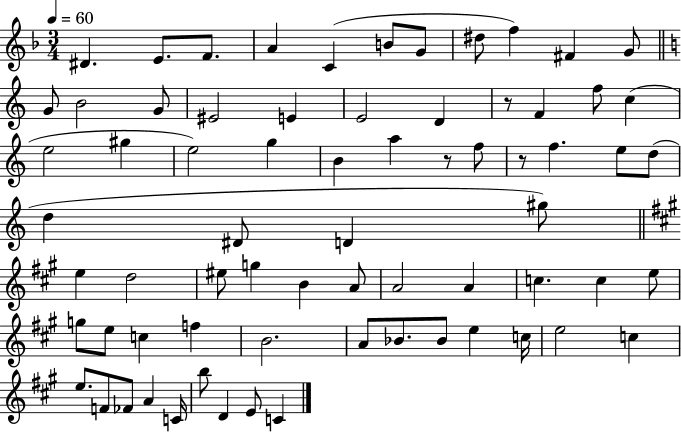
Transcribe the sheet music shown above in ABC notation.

X:1
T:
M:3/4
L:1/8
Q:1/4=60
K:F
^D3 E3/2 F3/2 | A2 (C2 =B G | ^d f2) ^F2 G ||
K:C
G B4 G | ^E4 =E2 | E4 D2 | z F2 f (c2 |
e4 ^g2 | e4) g2 | B2 a2 z f | z f3 e (d |
d2 ^D =D2 ^g) ||
K:A
e2 d4 | ^e =g2 B2 A | A4 A2 | =c3 =c2 e |
=g e =c2 =f2 | B6 | A _B3/2 _B e2 =c/2 | e4 =c2 |
e3/2 =F _F A2 =C/2 | b D2 E =C2 |]